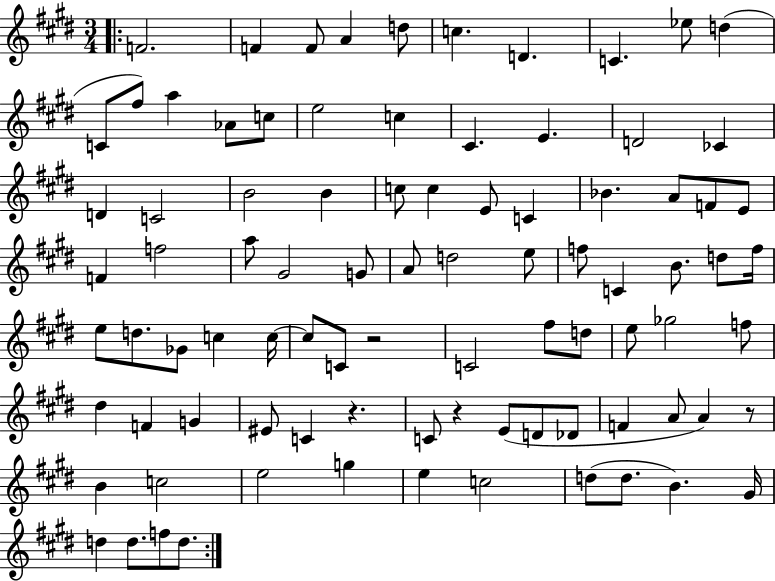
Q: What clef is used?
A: treble